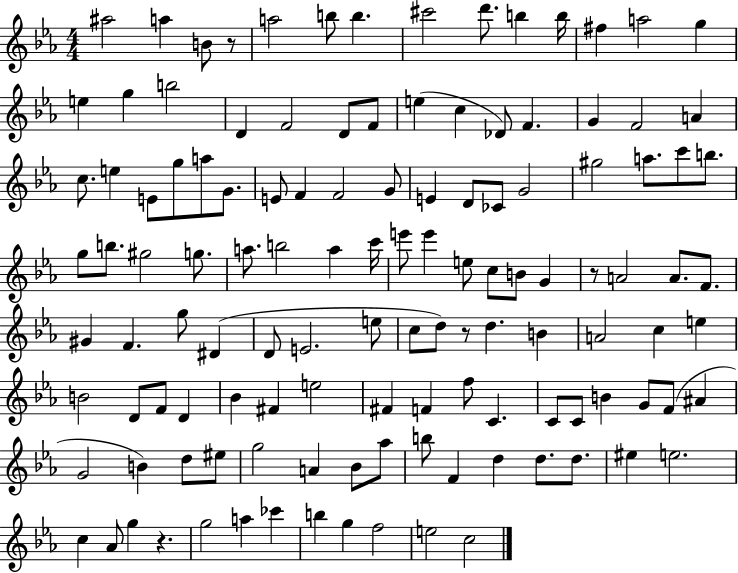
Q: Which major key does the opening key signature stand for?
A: Eb major